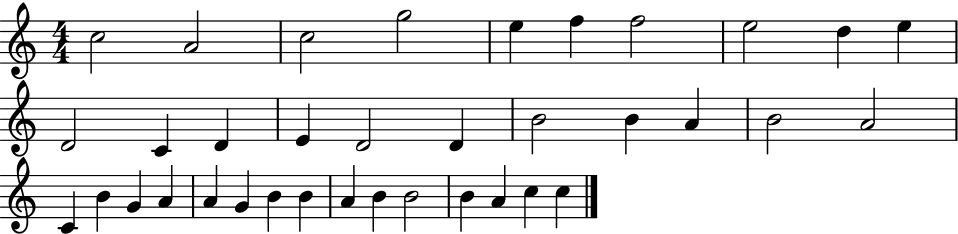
C5/h A4/h C5/h G5/h E5/q F5/q F5/h E5/h D5/q E5/q D4/h C4/q D4/q E4/q D4/h D4/q B4/h B4/q A4/q B4/h A4/h C4/q B4/q G4/q A4/q A4/q G4/q B4/q B4/q A4/q B4/q B4/h B4/q A4/q C5/q C5/q